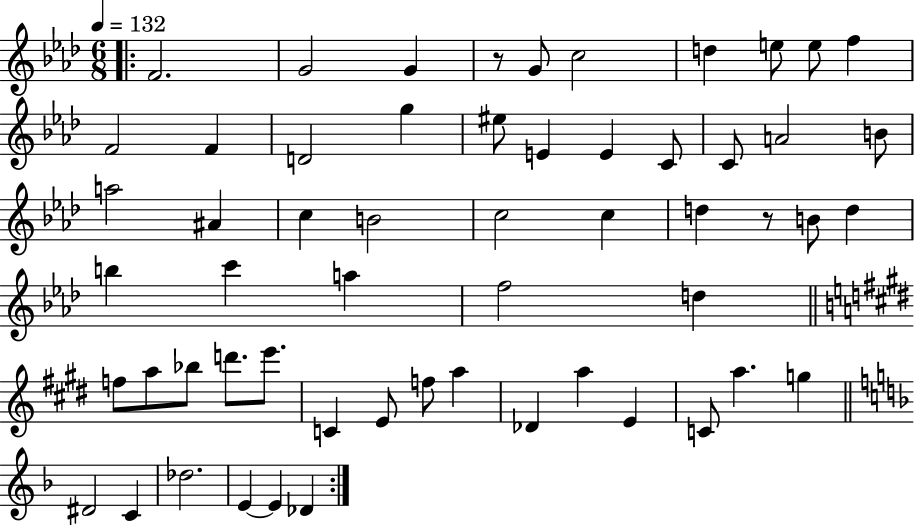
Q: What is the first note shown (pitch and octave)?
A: F4